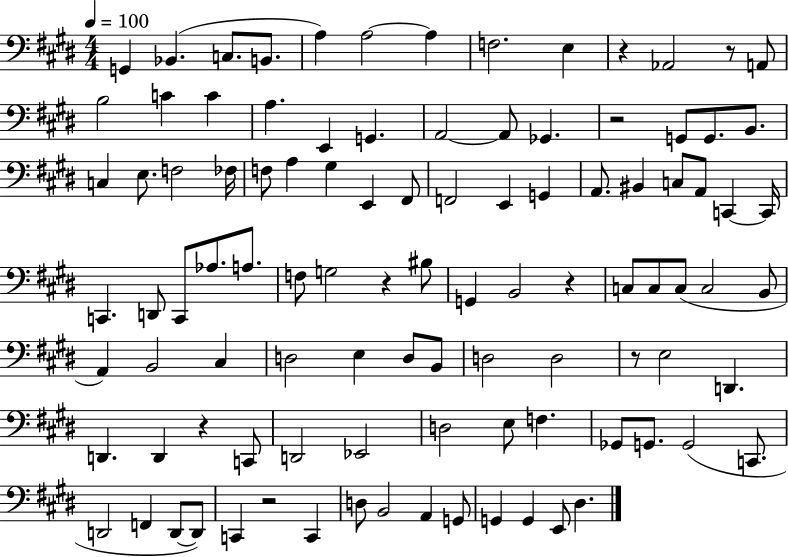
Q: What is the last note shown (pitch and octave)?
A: D#3